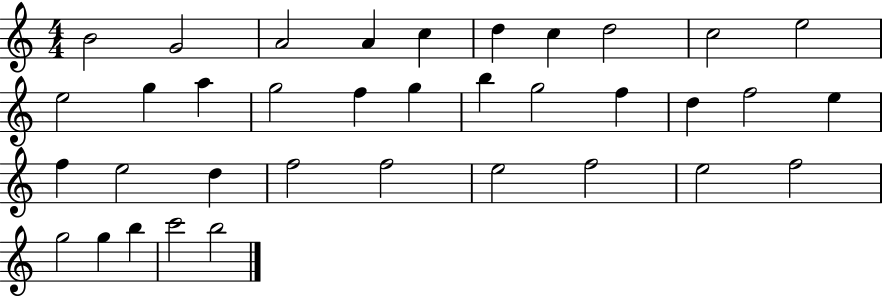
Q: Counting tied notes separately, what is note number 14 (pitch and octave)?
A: G5